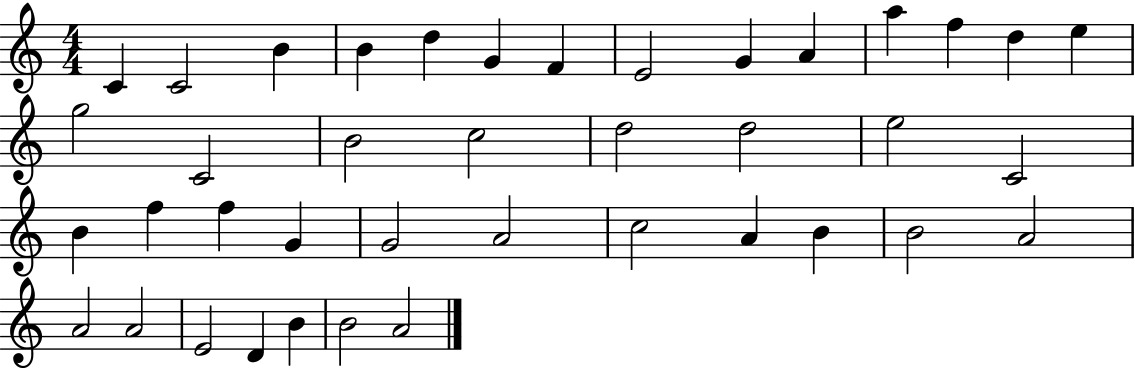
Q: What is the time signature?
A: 4/4